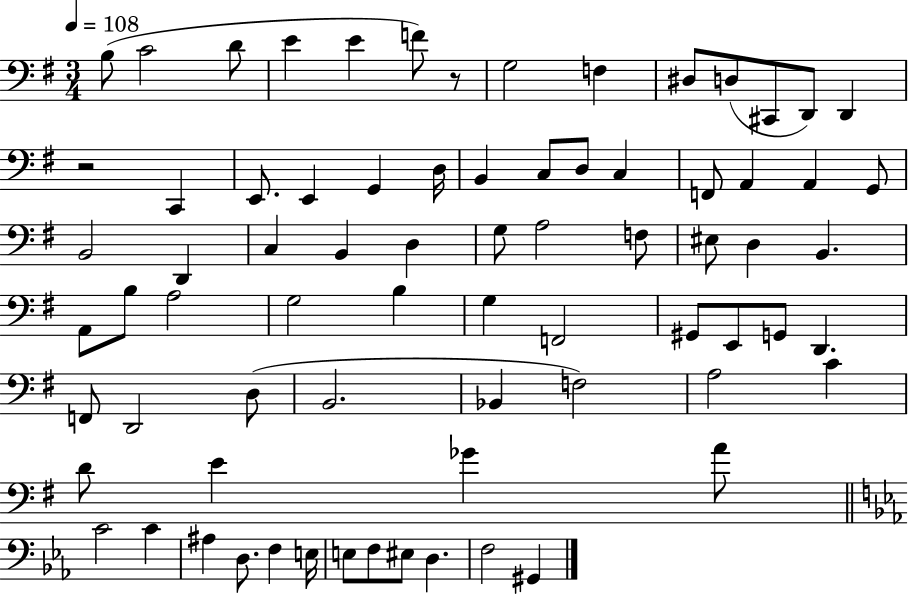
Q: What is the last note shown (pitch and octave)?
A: G#2